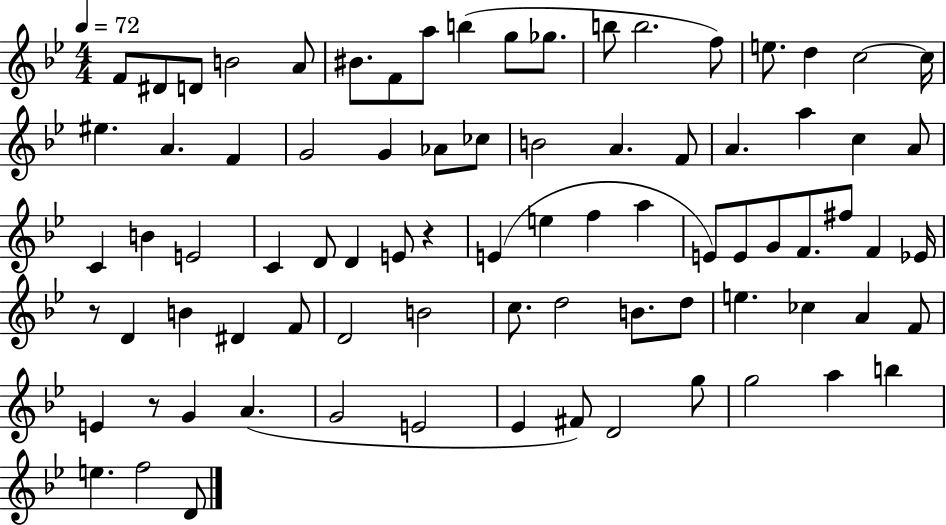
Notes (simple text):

F4/e D#4/e D4/e B4/h A4/e B#4/e. F4/e A5/e B5/q G5/e Gb5/e. B5/e B5/h. F5/e E5/e. D5/q C5/h C5/s E#5/q. A4/q. F4/q G4/h G4/q Ab4/e Cb5/e B4/h A4/q. F4/e A4/q. A5/q C5/q A4/e C4/q B4/q E4/h C4/q D4/e D4/q E4/e R/q E4/q E5/q F5/q A5/q E4/e E4/e G4/e F4/e. F#5/e F4/q Eb4/s R/e D4/q B4/q D#4/q F4/e D4/h B4/h C5/e. D5/h B4/e. D5/e E5/q. Cb5/q A4/q F4/e E4/q R/e G4/q A4/q. G4/h E4/h Eb4/q F#4/e D4/h G5/e G5/h A5/q B5/q E5/q. F5/h D4/e